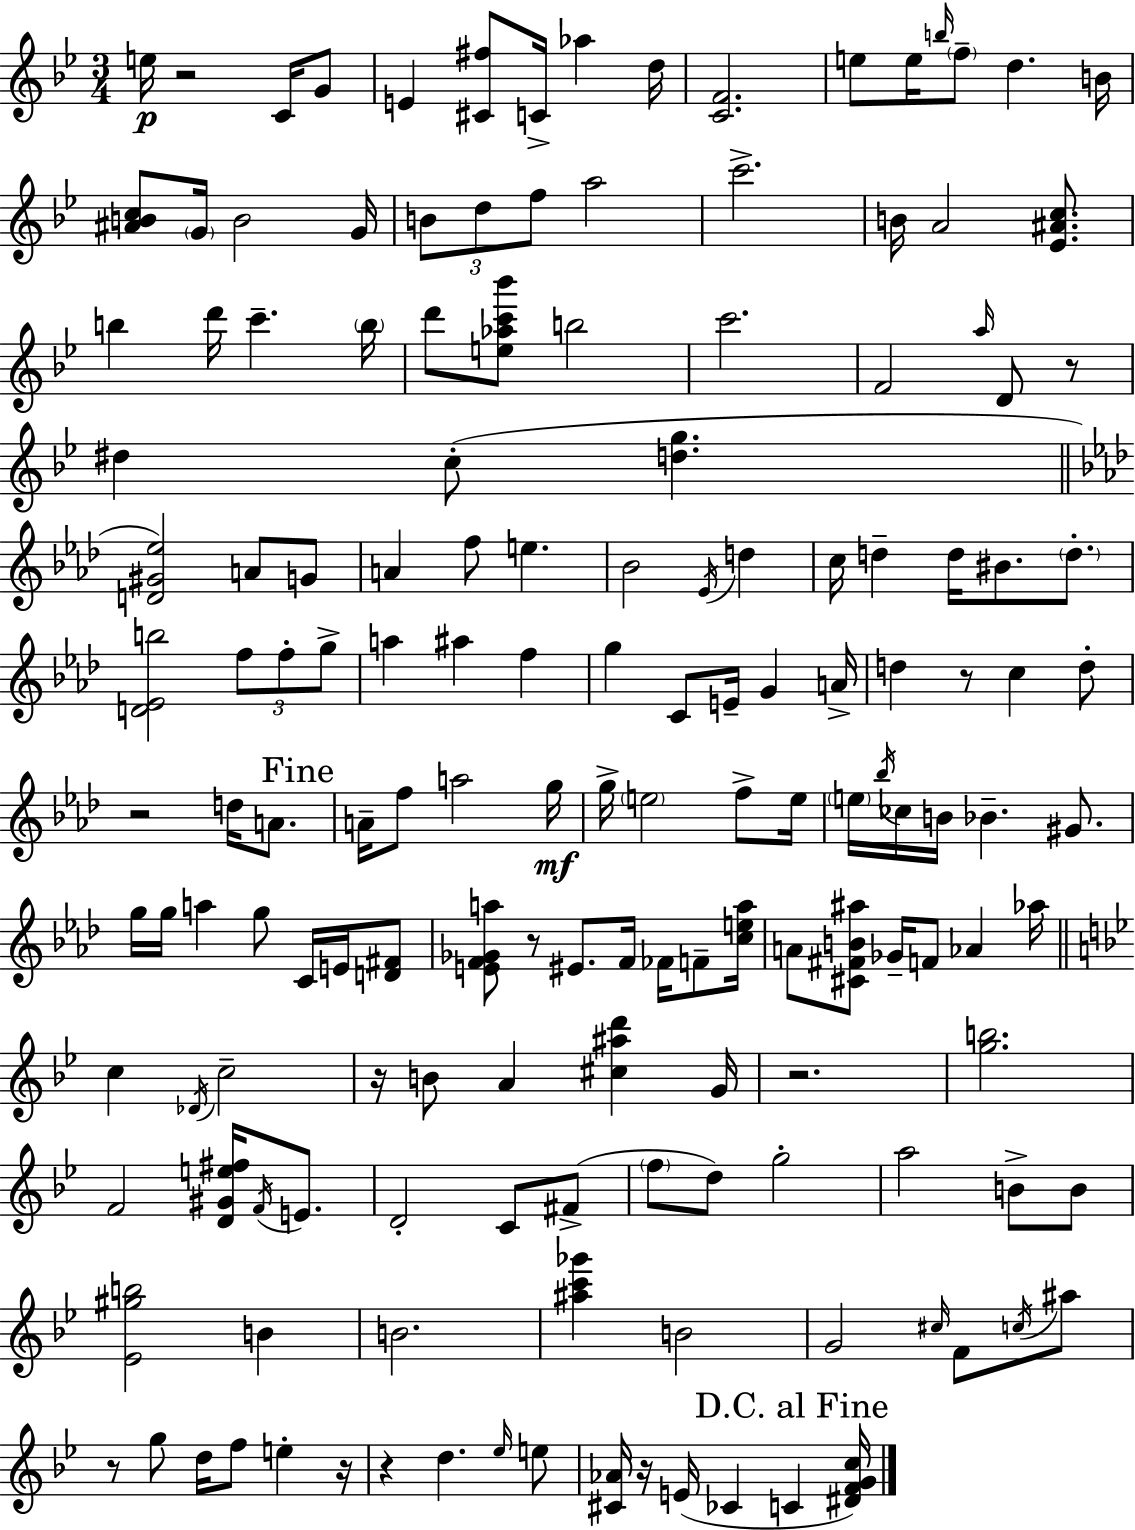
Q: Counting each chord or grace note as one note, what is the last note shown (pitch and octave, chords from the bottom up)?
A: [D#4,F4,G4,C5]